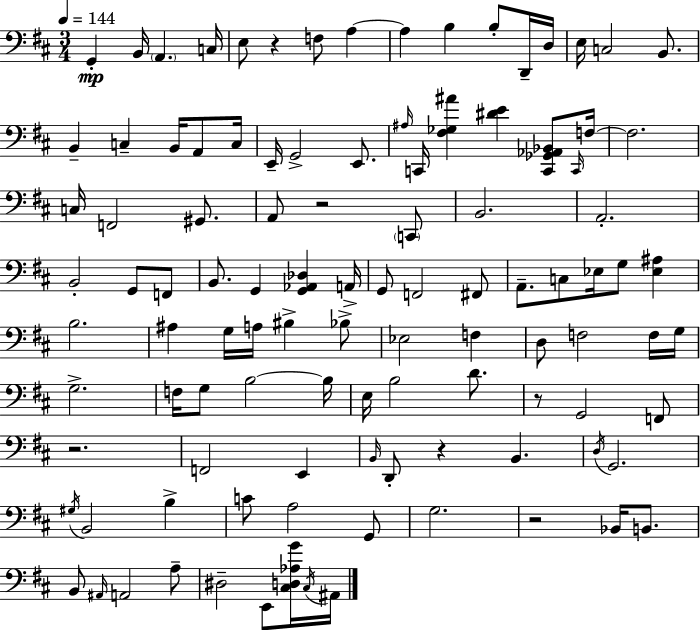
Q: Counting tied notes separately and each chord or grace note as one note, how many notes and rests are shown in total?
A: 106